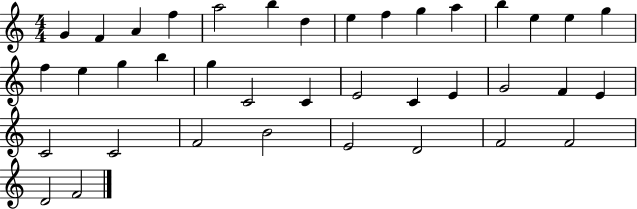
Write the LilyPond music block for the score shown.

{
  \clef treble
  \numericTimeSignature
  \time 4/4
  \key c \major
  g'4 f'4 a'4 f''4 | a''2 b''4 d''4 | e''4 f''4 g''4 a''4 | b''4 e''4 e''4 g''4 | \break f''4 e''4 g''4 b''4 | g''4 c'2 c'4 | e'2 c'4 e'4 | g'2 f'4 e'4 | \break c'2 c'2 | f'2 b'2 | e'2 d'2 | f'2 f'2 | \break d'2 f'2 | \bar "|."
}